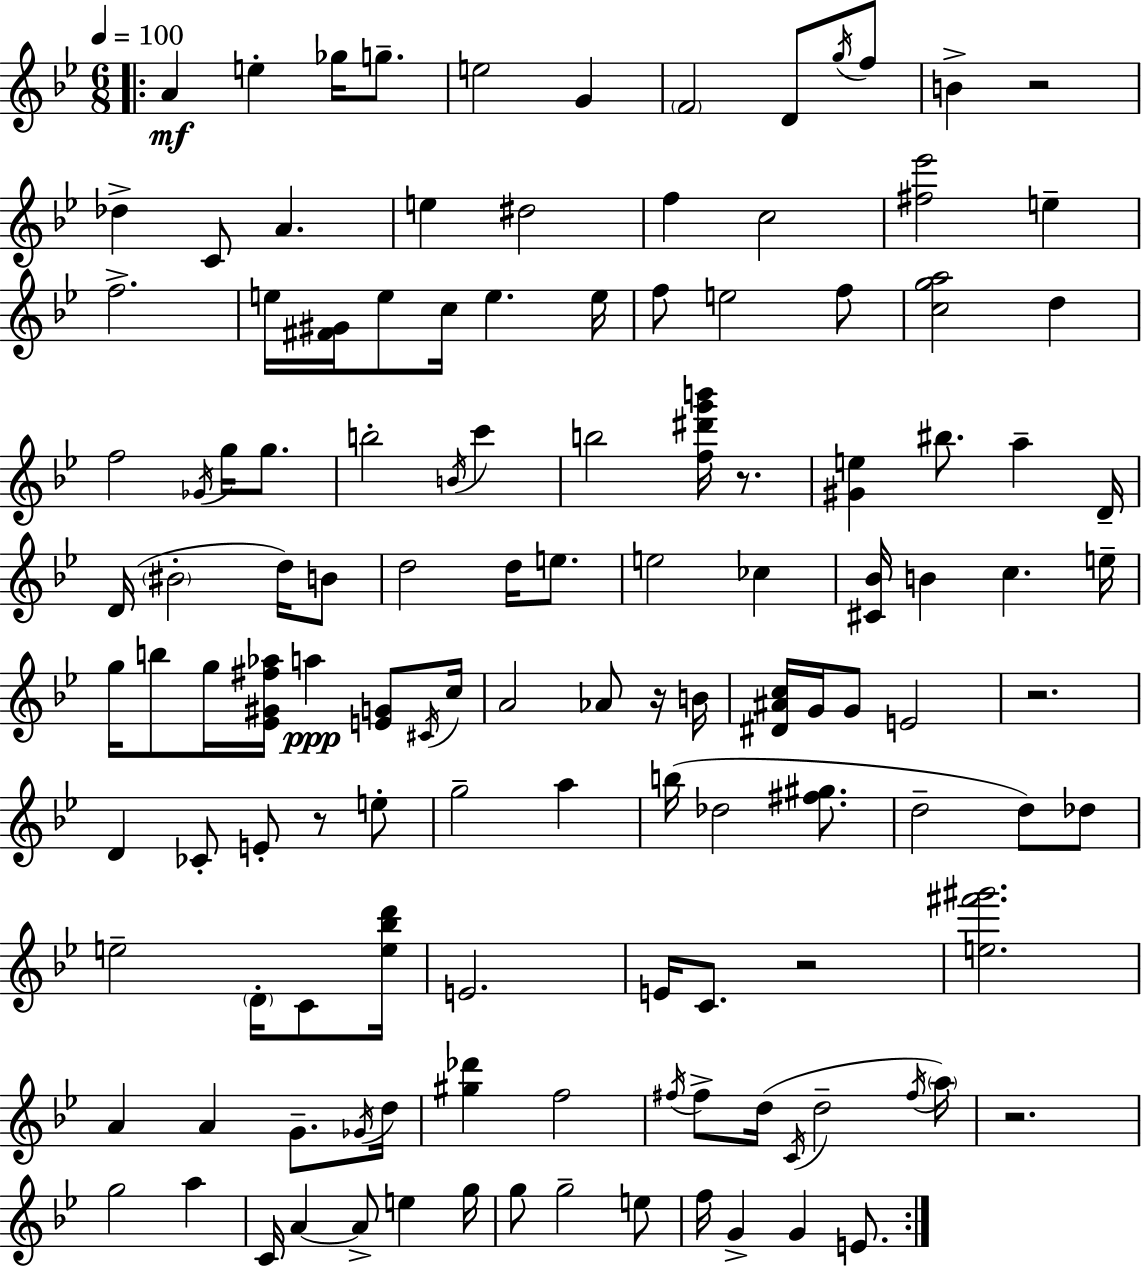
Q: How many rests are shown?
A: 7